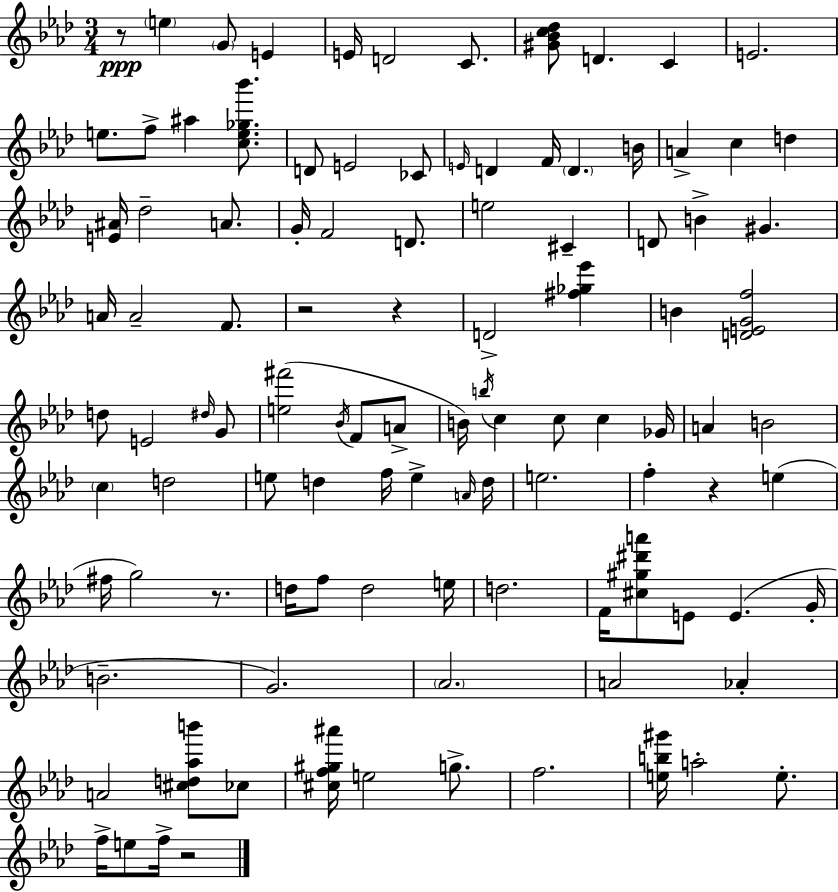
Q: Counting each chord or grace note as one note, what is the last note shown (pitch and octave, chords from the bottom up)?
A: F5